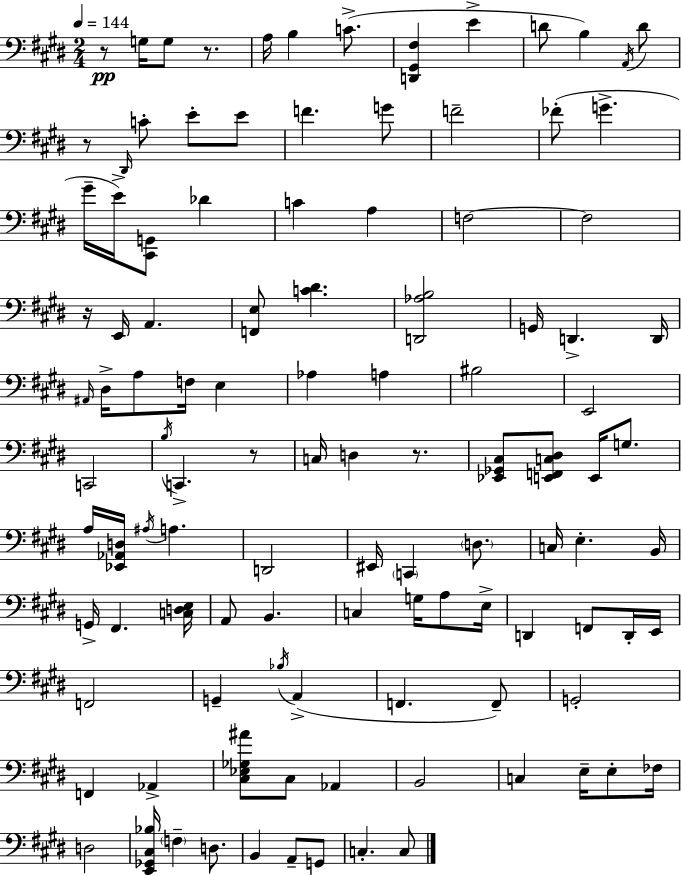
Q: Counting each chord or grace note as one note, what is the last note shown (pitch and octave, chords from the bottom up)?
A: C3